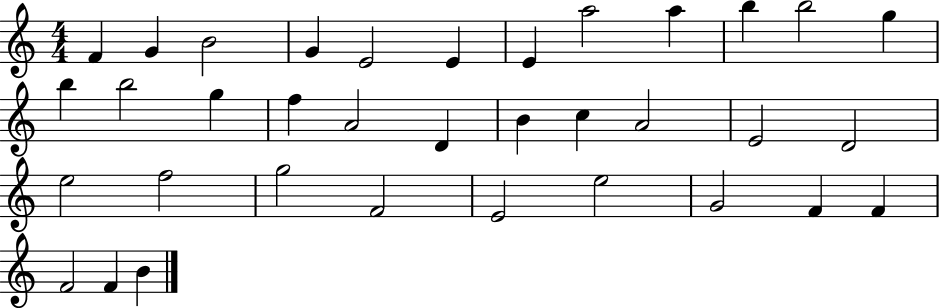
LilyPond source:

{
  \clef treble
  \numericTimeSignature
  \time 4/4
  \key c \major
  f'4 g'4 b'2 | g'4 e'2 e'4 | e'4 a''2 a''4 | b''4 b''2 g''4 | \break b''4 b''2 g''4 | f''4 a'2 d'4 | b'4 c''4 a'2 | e'2 d'2 | \break e''2 f''2 | g''2 f'2 | e'2 e''2 | g'2 f'4 f'4 | \break f'2 f'4 b'4 | \bar "|."
}